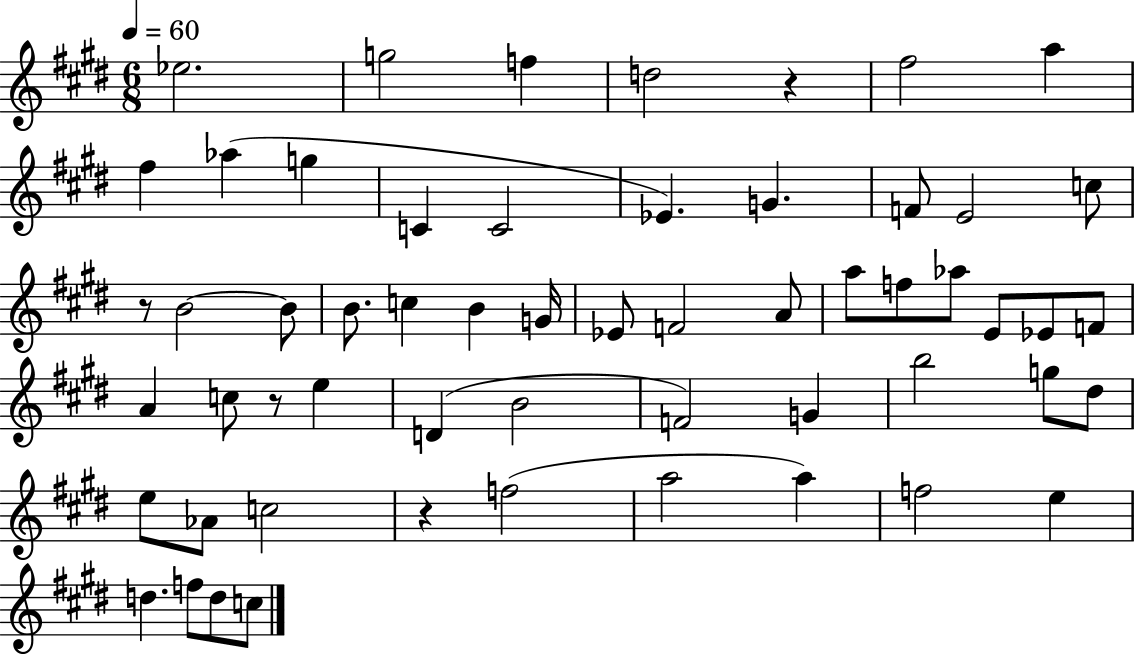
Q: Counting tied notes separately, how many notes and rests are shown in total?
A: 57